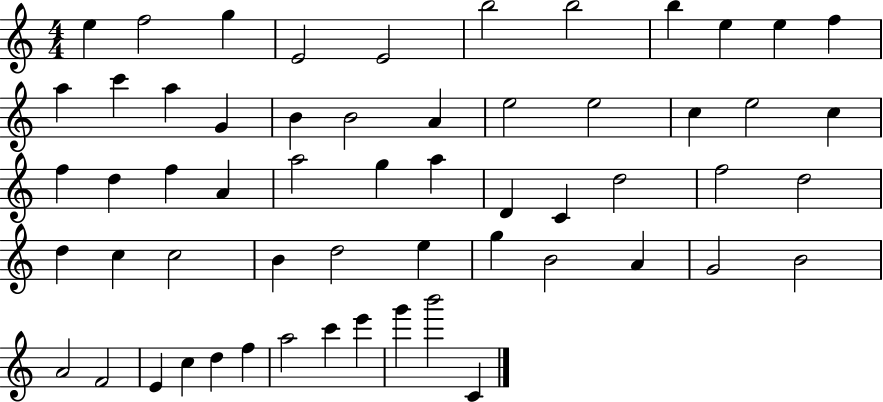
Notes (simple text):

E5/q F5/h G5/q E4/h E4/h B5/h B5/h B5/q E5/q E5/q F5/q A5/q C6/q A5/q G4/q B4/q B4/h A4/q E5/h E5/h C5/q E5/h C5/q F5/q D5/q F5/q A4/q A5/h G5/q A5/q D4/q C4/q D5/h F5/h D5/h D5/q C5/q C5/h B4/q D5/h E5/q G5/q B4/h A4/q G4/h B4/h A4/h F4/h E4/q C5/q D5/q F5/q A5/h C6/q E6/q G6/q B6/h C4/q